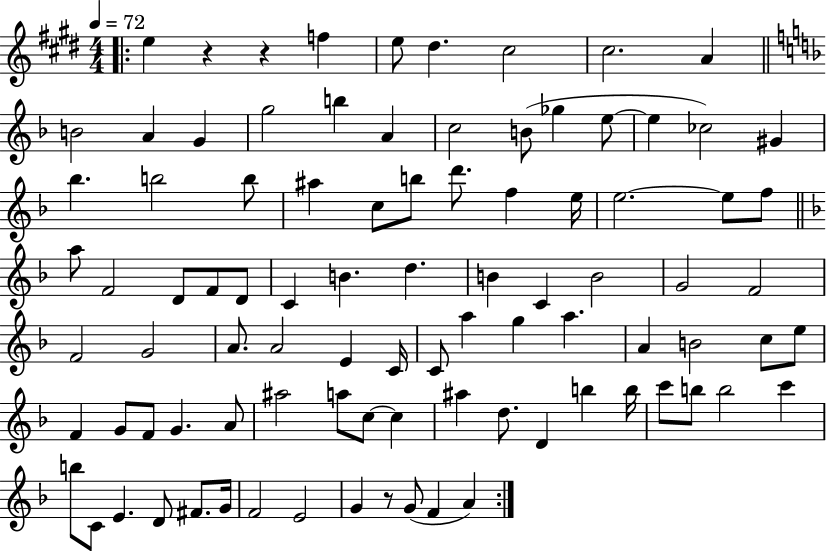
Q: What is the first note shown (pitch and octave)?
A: E5